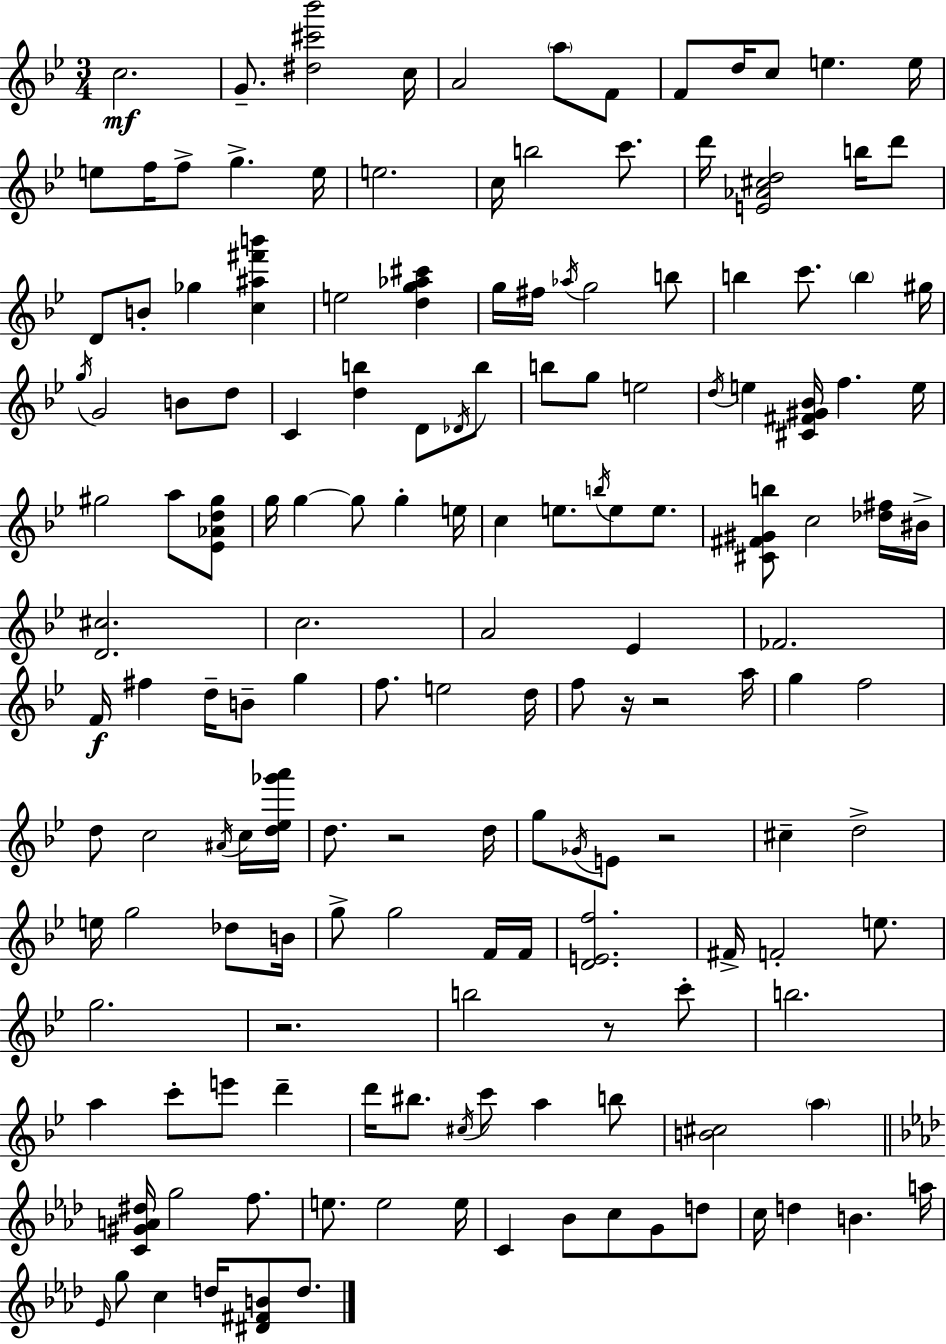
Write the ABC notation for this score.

X:1
T:
M:3/4
L:1/8
K:Bb
!mf!c6 | !tenuto!G3/2 [^d^c'b']4 =c/2 | A4 a F | F d/2 c =e3 =e/2 |
=e f/2 !accent!f !accent!g3 =e/2 | =e6 | c/2 =b4 c'3/2 | d'/2 [=E_A^cd]4 =b/2 d' |
D .=B _g2 [c^a^f'=b']2 | =e4 [dg_a^c']2 | g/2 ^f/2 {/_a/2} g4 =b | =b2 c'3/2 =b2 ^g/2 |
{/g/2} G4 =B d | C2 [d=b]2 D {/_D/2} =b | =b g =e4 | {/d/2} =e2 [^C^F^GB]/2 =f3 =e/2 |
^g4 a [E_Ad^g] | g/2 g2- g .g2 =e/2 | c2 =e3/2 {/=b/2} =e =e3/2 | [^C^F^G=b] =c4 [_d^f]/2 !accent!^B/2 |
[D^c]6 | c6 | A4 E2 | _F6 |
!f!F/2 ^f2 !tenuto!d/2 !tenuto!=B g2 | f3/2 =e4 d/2 | f z/2 z4 a/2 | g2 f4 |
d c4 {/^A/2} c/2 [de_g'=a']/2 | d3/2 z4 d/2 | g {/_G/2} =E z4 | !tenuto!^c2 !accent!d4 |
=e/2 g4 _d =B/2 | !accent!g g4 F/2 F/2 | [D=Ef]6 | !accent!^F/2 .=F4 =e3/2 |
g6 | z6 | =b4 z .c' | =b6 |
a2 .c' =e' !tenuto!d'2 | d'/2 ^b3/2 {/^c/2} =c' a2 =b | [=B^c]4 a2 ||
K:Ab
[C^G=A^d]/2 =g4 f3/2 | =e3/2 =e4 =e/2 | C2 B c G =d | c/2 =d2 =B3 =a/2 |
{E/2} g c2 =d/2 [^D^F=B] =d3/2 |]